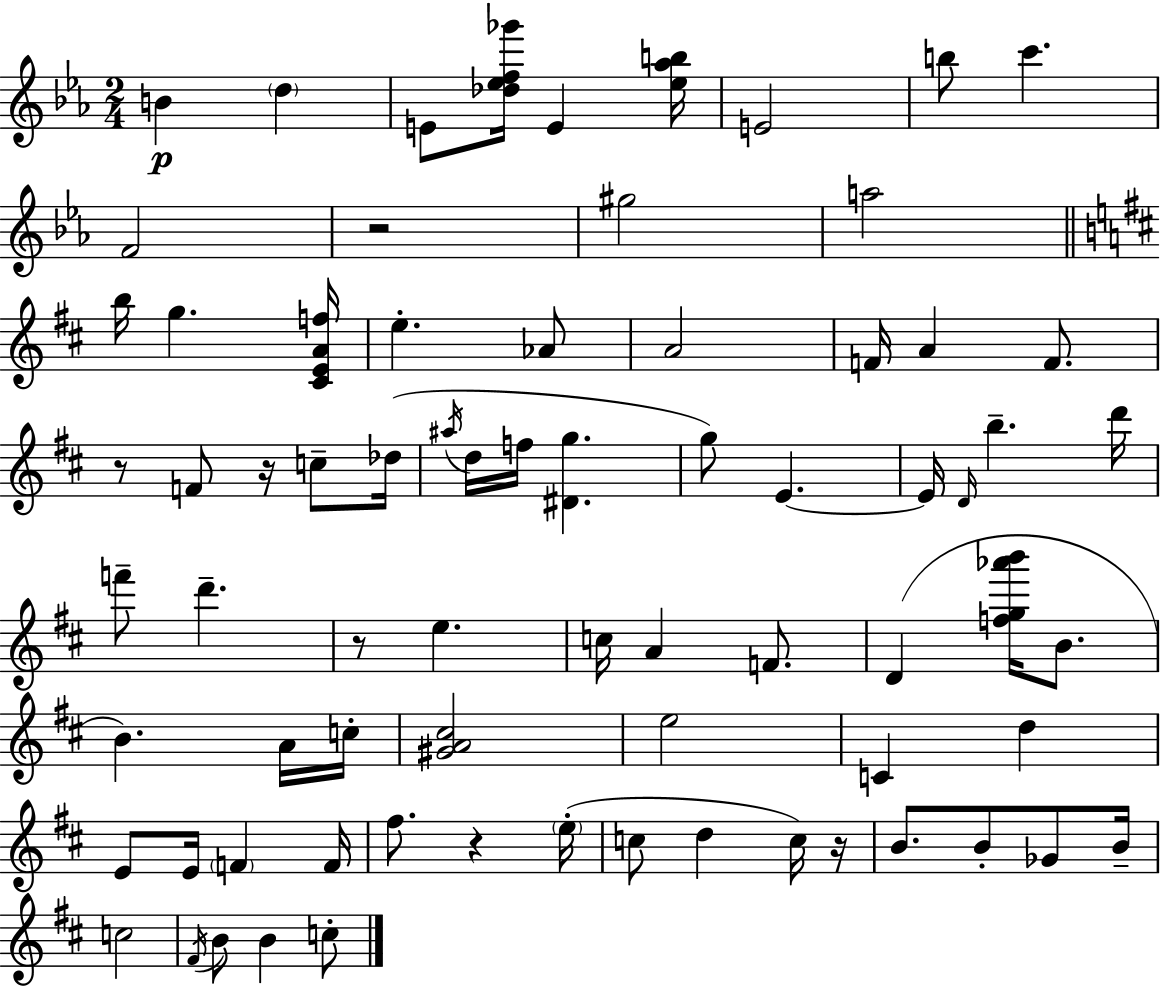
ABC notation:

X:1
T:
M:2/4
L:1/8
K:Eb
!p!=B2 d2 | =E [_d_ef_g']/2 =E2 [_ea=b]/2 | =E4 | =b c'3 |
F4 | z4 | ^g4 | =a4 ||
K:D
b/2 g3 [CEA=f]/2 | .e3 _A | A4 | =F/2 A2 =F3/2 |
z =F z/2 !tenuto!=c (_d/2 | {/^a/2} d/2 =f/2 [^Dg]3 | g) E3- | E/2 {D/2} !tenuto!b3 d'/2 |
!tenuto!=f' !tenuto!d'3 | z e3 | =c/2 A2 =F3/2 | (D2 [=fg_a'b']/2 B3/2 |
B3) A/2 .=c/2 | [^GAc]4 | e4 | =C2 d2 |
E E/2 =F2 =F/2 | f3/2 z2 (.e/2 | =c d2 =c/2) z/2 | B3/2 .B _G !tenuto!B/2 |
=c4 | {/F/2} B B2 .=c |]